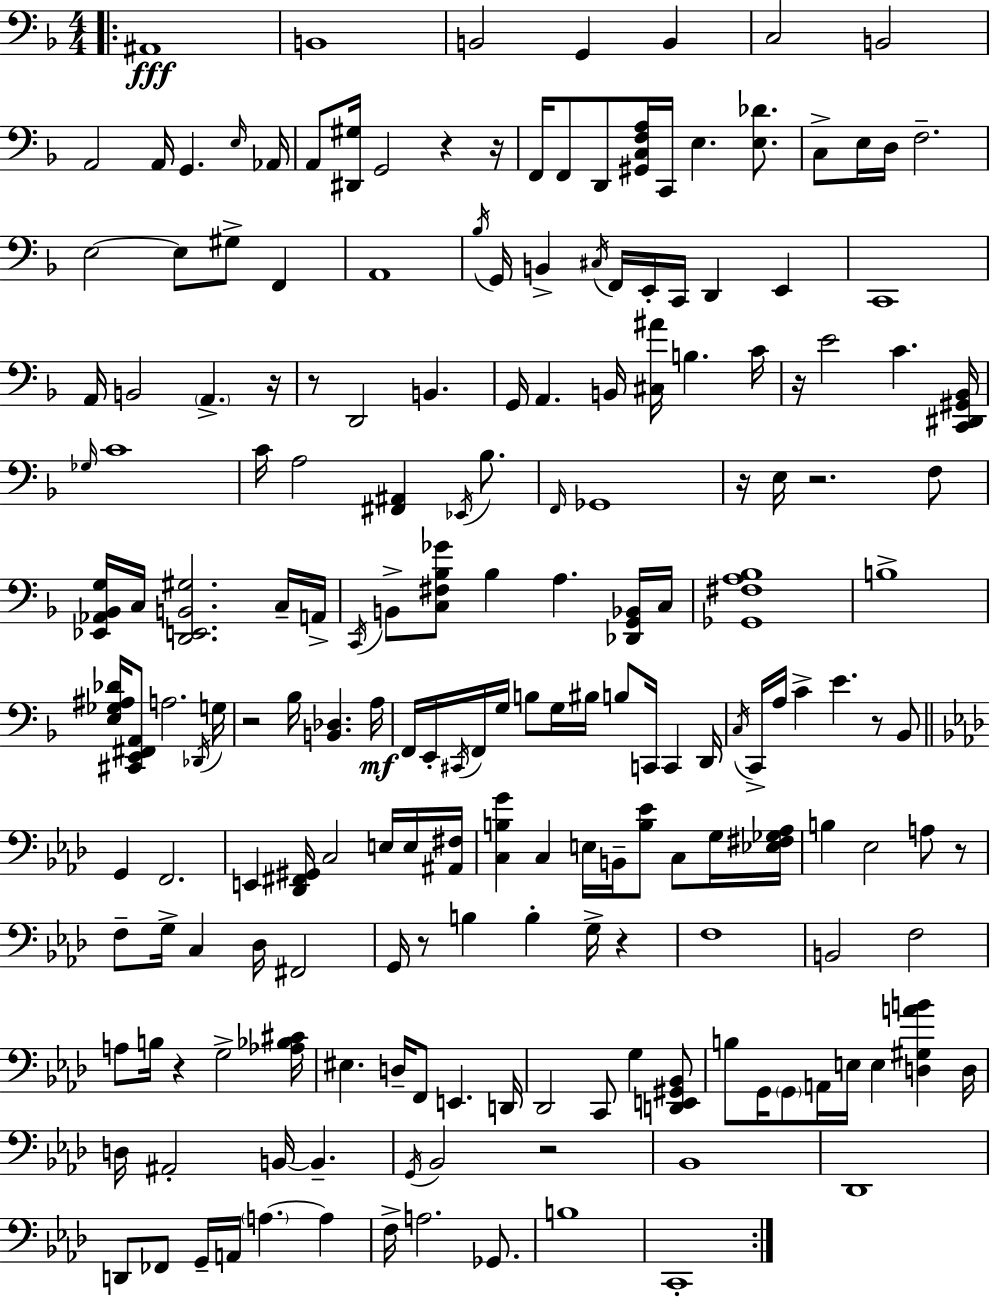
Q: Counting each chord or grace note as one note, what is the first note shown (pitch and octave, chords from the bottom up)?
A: A#2